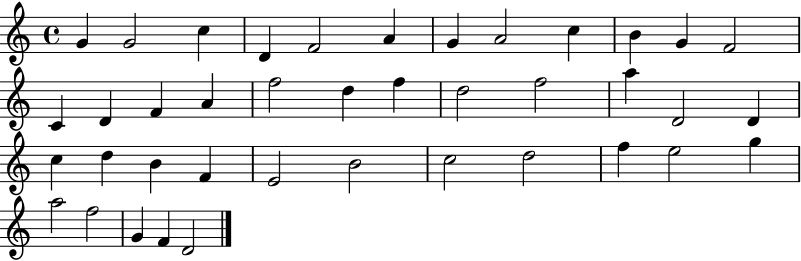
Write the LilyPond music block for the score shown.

{
  \clef treble
  \time 4/4
  \defaultTimeSignature
  \key c \major
  g'4 g'2 c''4 | d'4 f'2 a'4 | g'4 a'2 c''4 | b'4 g'4 f'2 | \break c'4 d'4 f'4 a'4 | f''2 d''4 f''4 | d''2 f''2 | a''4 d'2 d'4 | \break c''4 d''4 b'4 f'4 | e'2 b'2 | c''2 d''2 | f''4 e''2 g''4 | \break a''2 f''2 | g'4 f'4 d'2 | \bar "|."
}